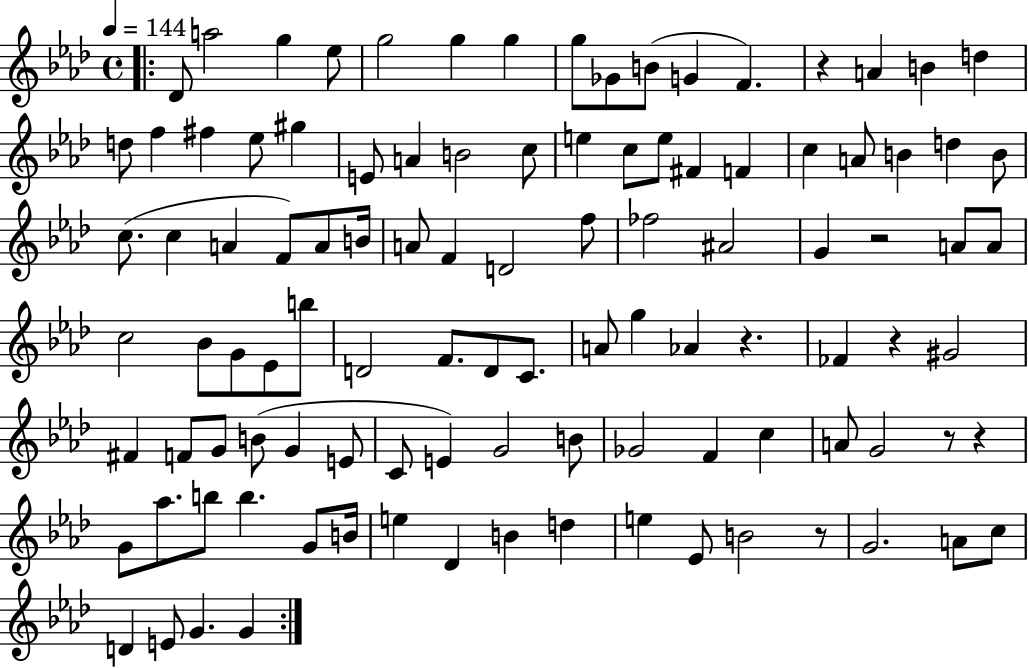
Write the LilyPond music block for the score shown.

{
  \clef treble
  \time 4/4
  \defaultTimeSignature
  \key aes \major
  \tempo 4 = 144
  \repeat volta 2 { \bar ".|:" des'8 a''2 g''4 ees''8 | g''2 g''4 g''4 | g''8 ges'8 b'8( g'4 f'4.) | r4 a'4 b'4 d''4 | \break d''8 f''4 fis''4 ees''8 gis''4 | e'8 a'4 b'2 c''8 | e''4 c''8 e''8 fis'4 f'4 | c''4 a'8 b'4 d''4 b'8 | \break c''8.( c''4 a'4 f'8) a'8 b'16 | a'8 f'4 d'2 f''8 | fes''2 ais'2 | g'4 r2 a'8 a'8 | \break c''2 bes'8 g'8 ees'8 b''8 | d'2 f'8. d'8 c'8. | a'8 g''4 aes'4 r4. | fes'4 r4 gis'2 | \break fis'4 f'8 g'8 b'8( g'4 e'8 | c'8 e'4) g'2 b'8 | ges'2 f'4 c''4 | a'8 g'2 r8 r4 | \break g'8 aes''8. b''8 b''4. g'8 b'16 | e''4 des'4 b'4 d''4 | e''4 ees'8 b'2 r8 | g'2. a'8 c''8 | \break d'4 e'8 g'4. g'4 | }
}